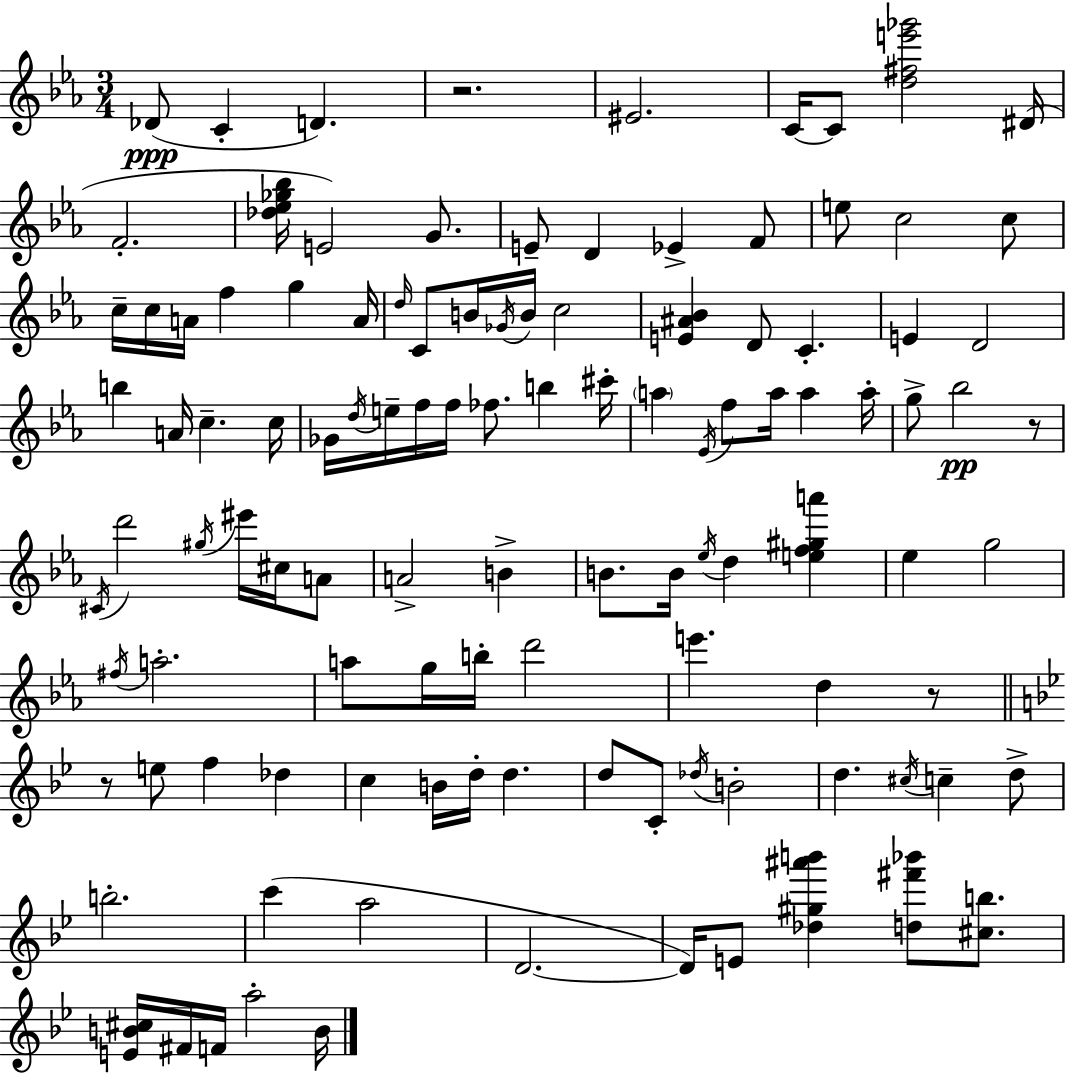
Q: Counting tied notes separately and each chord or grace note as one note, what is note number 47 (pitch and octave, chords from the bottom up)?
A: B5